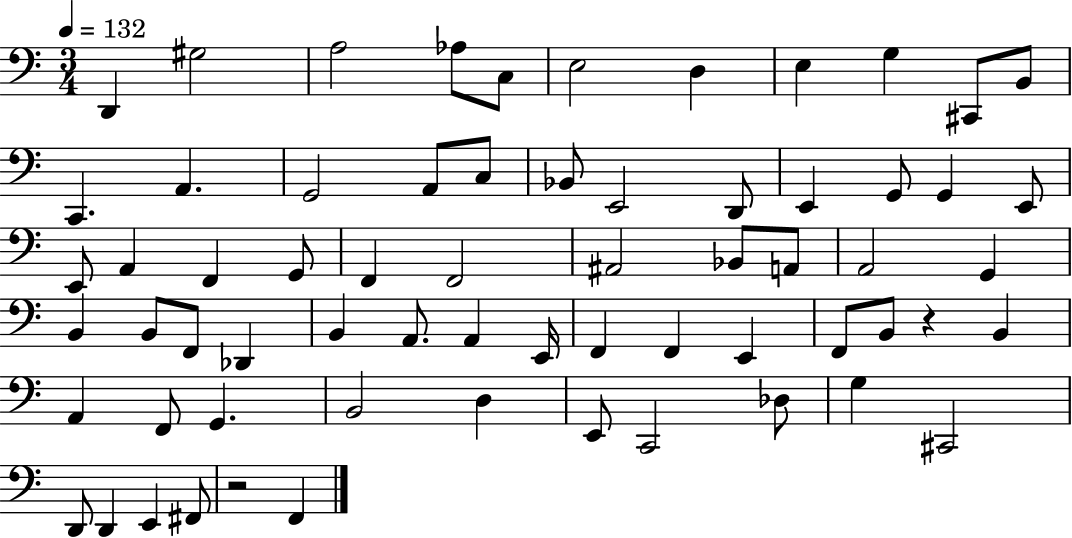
{
  \clef bass
  \numericTimeSignature
  \time 3/4
  \key c \major
  \tempo 4 = 132
  d,4 gis2 | a2 aes8 c8 | e2 d4 | e4 g4 cis,8 b,8 | \break c,4. a,4. | g,2 a,8 c8 | bes,8 e,2 d,8 | e,4 g,8 g,4 e,8 | \break e,8 a,4 f,4 g,8 | f,4 f,2 | ais,2 bes,8 a,8 | a,2 g,4 | \break b,4 b,8 f,8 des,4 | b,4 a,8. a,4 e,16 | f,4 f,4 e,4 | f,8 b,8 r4 b,4 | \break a,4 f,8 g,4. | b,2 d4 | e,8 c,2 des8 | g4 cis,2 | \break d,8 d,4 e,4 fis,8 | r2 f,4 | \bar "|."
}